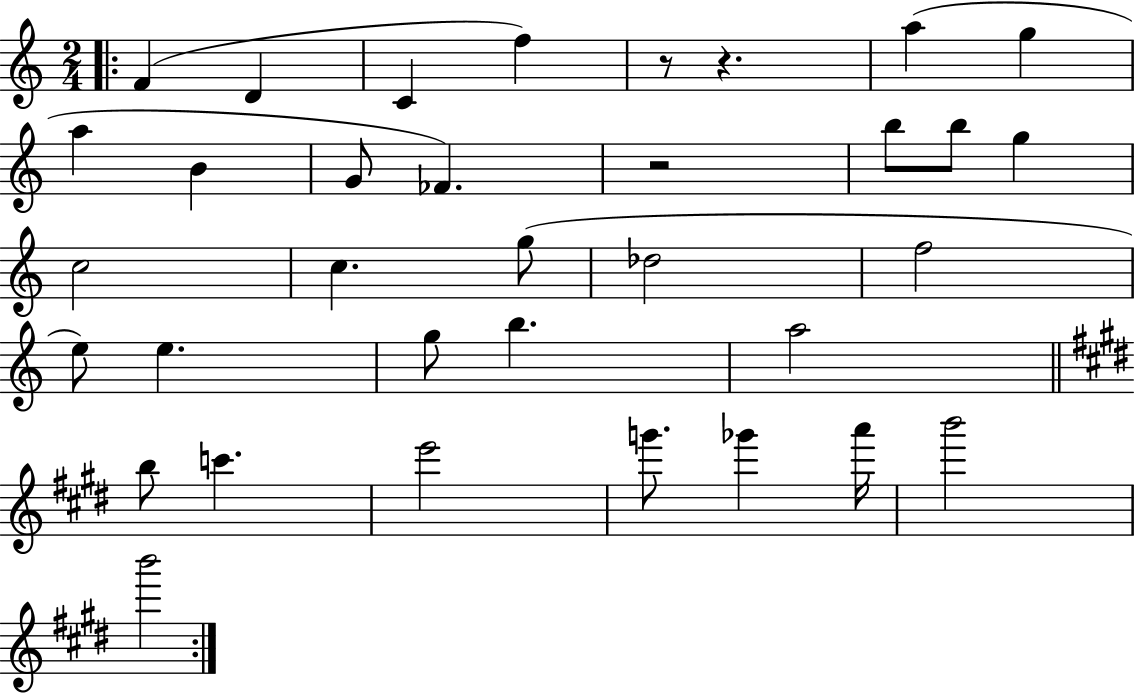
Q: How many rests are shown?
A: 3